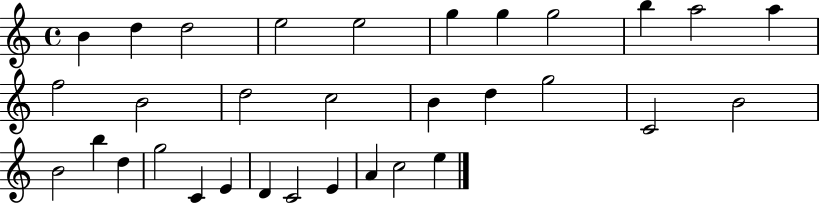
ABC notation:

X:1
T:
M:C
L:1/8
K:C
B2 d2 d4 | e4 e4 | g2 g2 g4 | b2 a4 a2 |
f4 B4 | d4 c4 | B2 d2 g4 | C4 B4 |
B4 b2 d2 | g4 C2 E2 | D2 C4 E2 | A2 c4 e2 |]